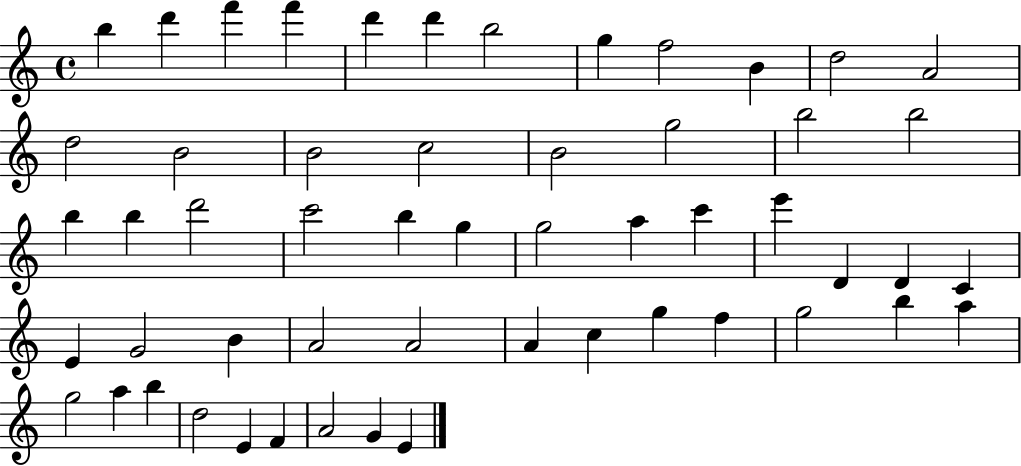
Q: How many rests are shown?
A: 0